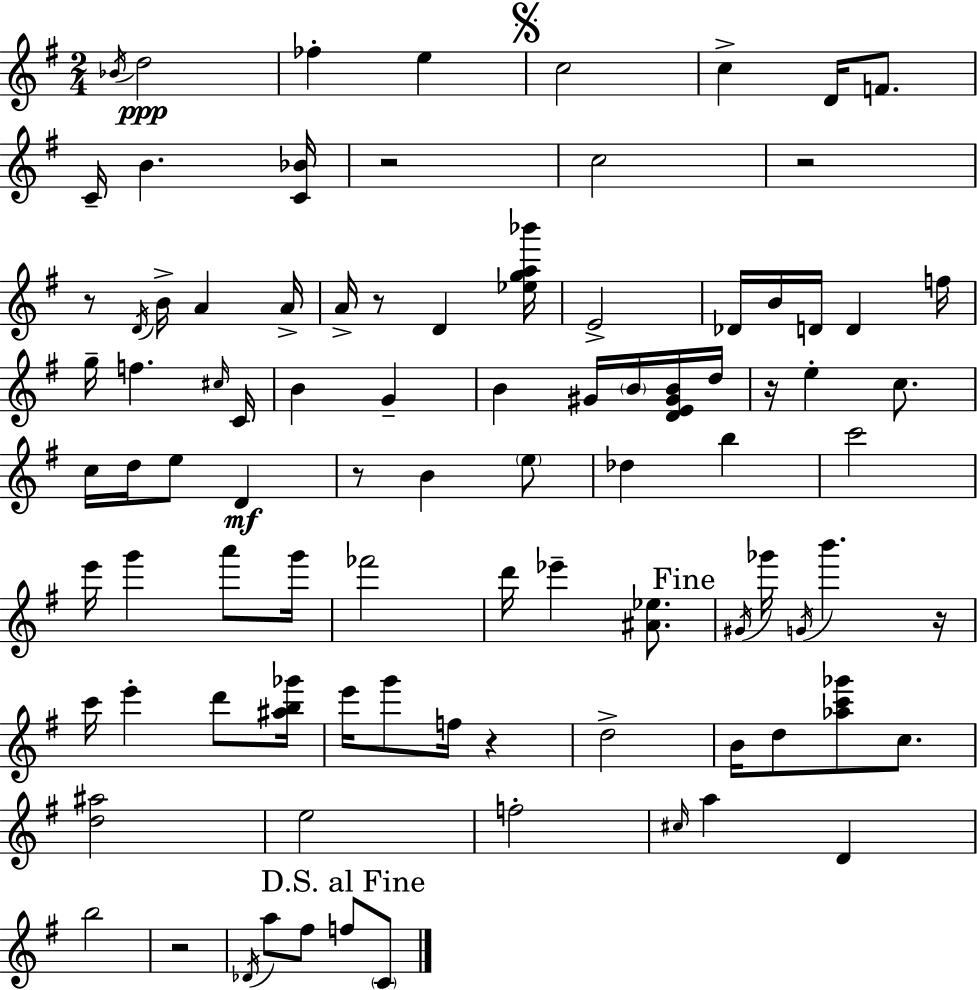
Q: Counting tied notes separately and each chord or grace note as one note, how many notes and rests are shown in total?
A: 92